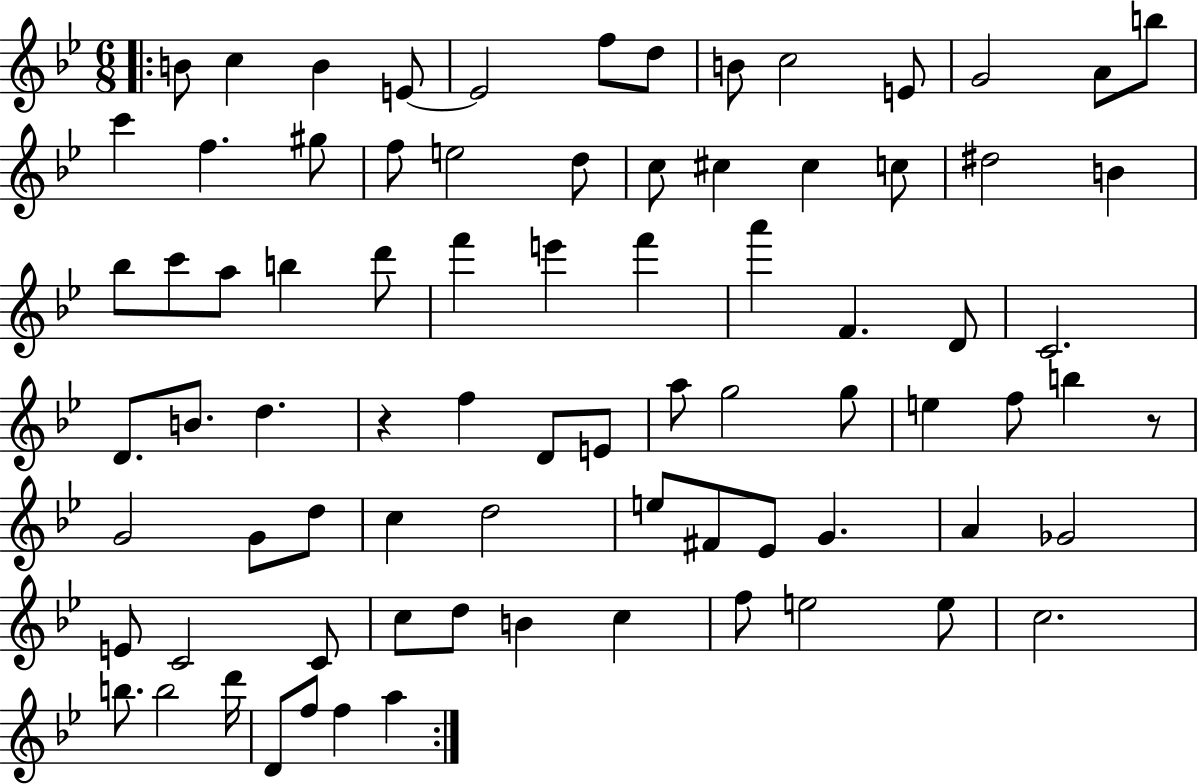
X:1
T:
M:6/8
L:1/8
K:Bb
|: =B c2 =B2 =E- | =E4 f d | =B c4 =E | G4 A =b |
c'2 f3 ^g | f =e4 d | c ^c2 ^c2 =c | ^d4 =B2 |
b c' a =b2 d' | f'2 =e'2 f'2 | a'2 F3 D | C6 |
D3/2 =B3/2 d3 | z2 f2 D =E | a g4 g | =e2 f =b2 z |
G4 G d | c2 d4 | =e ^F _E G3 | A2 _G4 |
=E C4 C | c d =B2 c2 | f =e4 =e | c6 |
=b3/2 =b4 d'/2 | D f f2 a2 :|